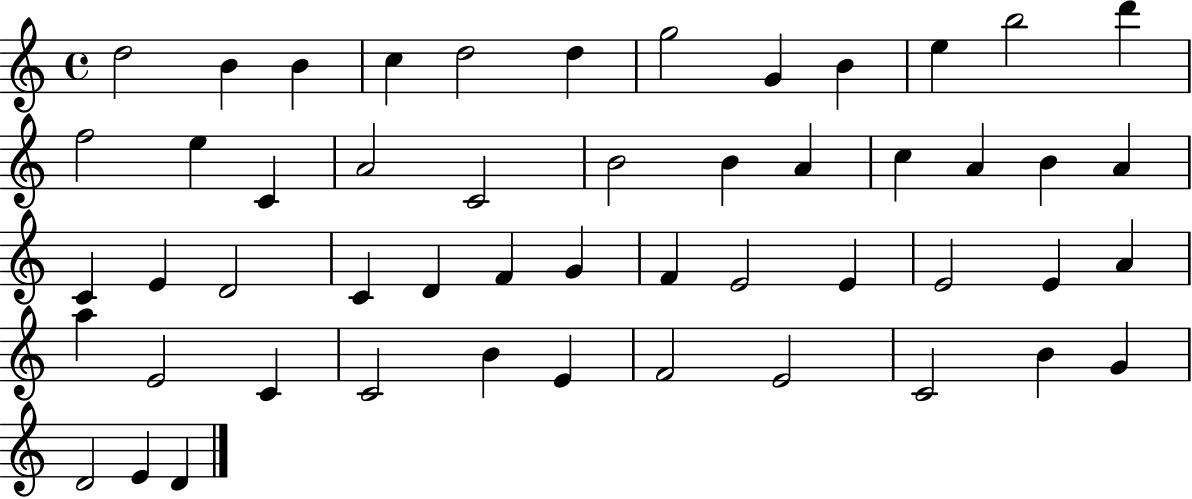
X:1
T:
M:C
L:1/8
K:C
d4 B2 B2 | c2 d4 d2 | g4 G2 B2 | e2 b4 d'2 |
f4 e2 C2 | A4 C4 | B4 B2 A2 | c2 A2 B2 A2 |
C2 E2 D4 | C2 D2 F2 G2 | F2 E4 E2 | E4 E2 A2 |
a2 E4 C2 | C4 B2 E2 | F4 E4 | C4 B2 G2 |
D4 E2 D2 |]